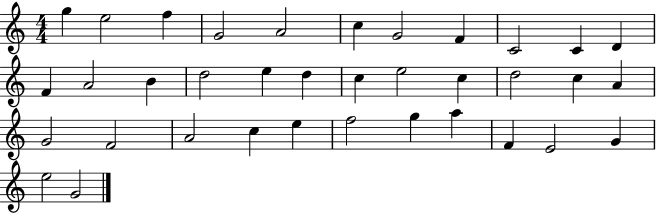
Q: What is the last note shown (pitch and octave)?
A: G4